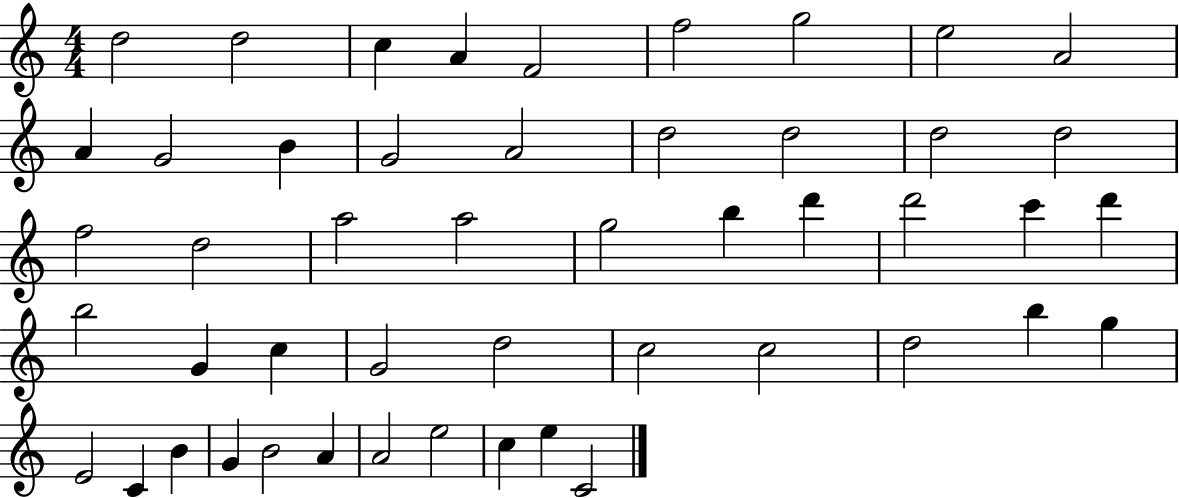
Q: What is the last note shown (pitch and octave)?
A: C4